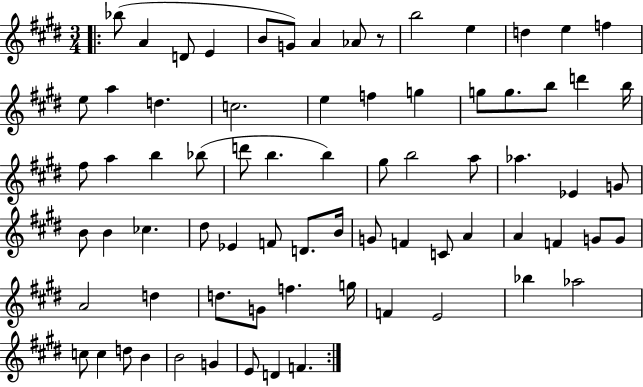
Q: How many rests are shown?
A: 1